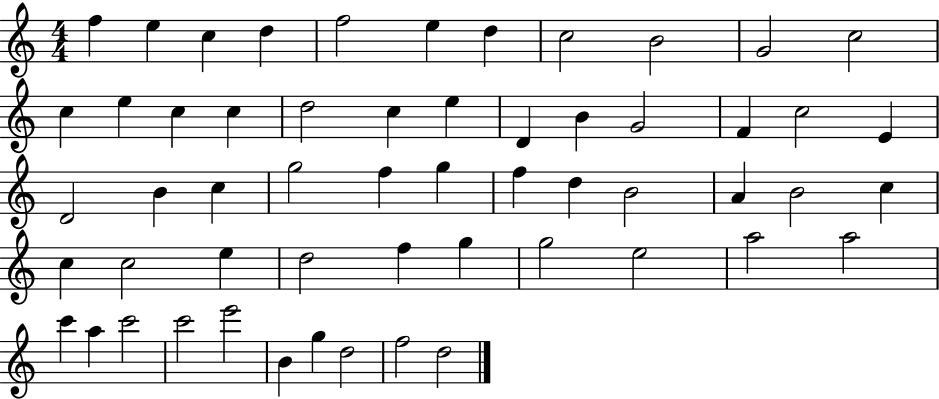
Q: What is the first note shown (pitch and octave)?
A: F5